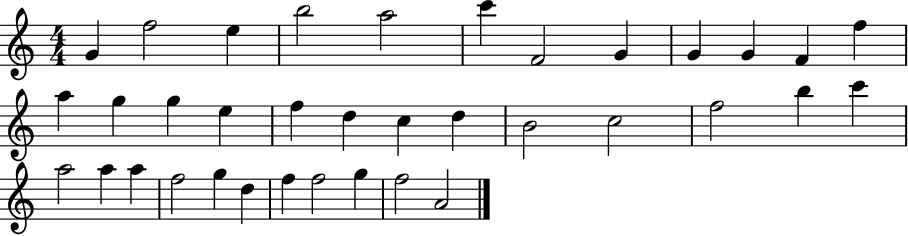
G4/q F5/h E5/q B5/h A5/h C6/q F4/h G4/q G4/q G4/q F4/q F5/q A5/q G5/q G5/q E5/q F5/q D5/q C5/q D5/q B4/h C5/h F5/h B5/q C6/q A5/h A5/q A5/q F5/h G5/q D5/q F5/q F5/h G5/q F5/h A4/h